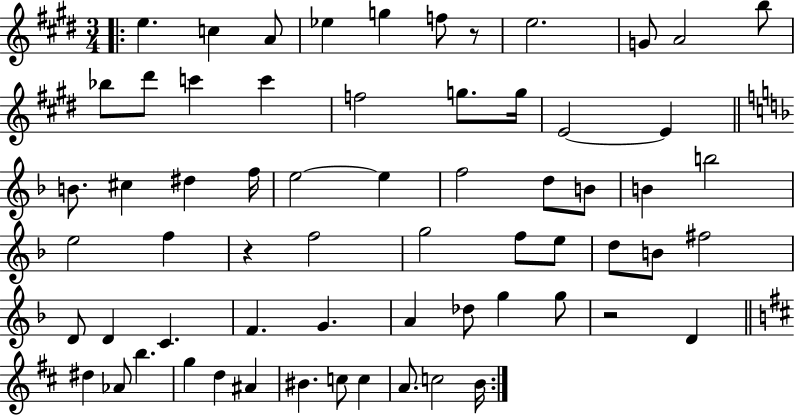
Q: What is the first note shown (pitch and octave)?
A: E5